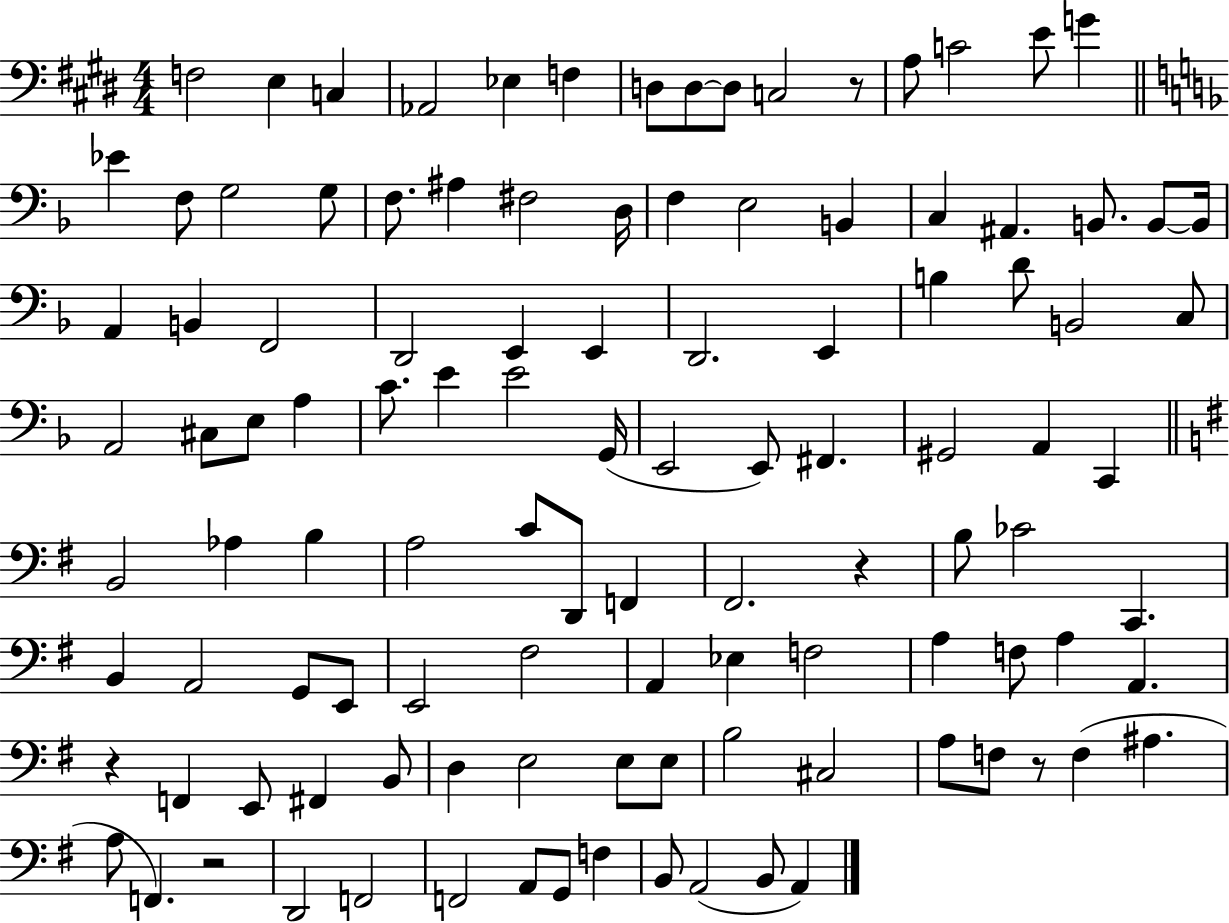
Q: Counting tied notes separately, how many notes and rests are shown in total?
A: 111